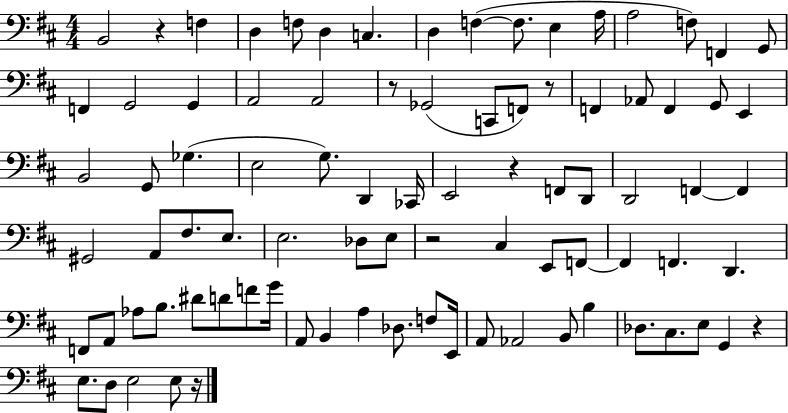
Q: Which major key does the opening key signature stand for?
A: D major